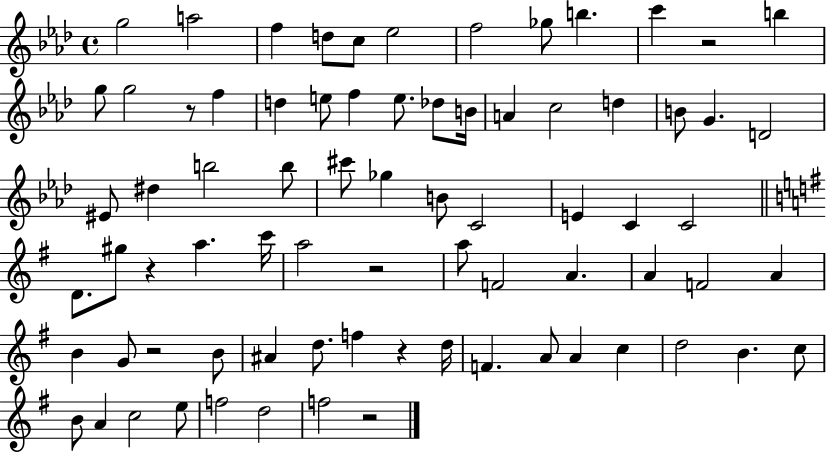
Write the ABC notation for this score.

X:1
T:
M:C
L:1/8
K:Ab
g4 =a4 | f2 =d c e4 | f4 _g =b3 | c'2 z4 =b2 |
g g4 z f2 | =d2 =e f2 =e3/2 _d =B/2 | =A2 c4 =d2 | =B G3 =D4 |
^E ^d2 =b4 =b | ^c' _g2 =B =C4 | =E2 C2 C4 ||
K:G
D3/2 ^g z2 a3 c'/2 | a4 z4 | a =F4 A3 | A2 =F4 A2 |
B2 G z4 B | ^A2 d3/2 =f2 z2 d/2 | =F3 A A2 c2 | d4 B3 c |
B A2 c4 e | =f4 d4 | =f4 z4 |]